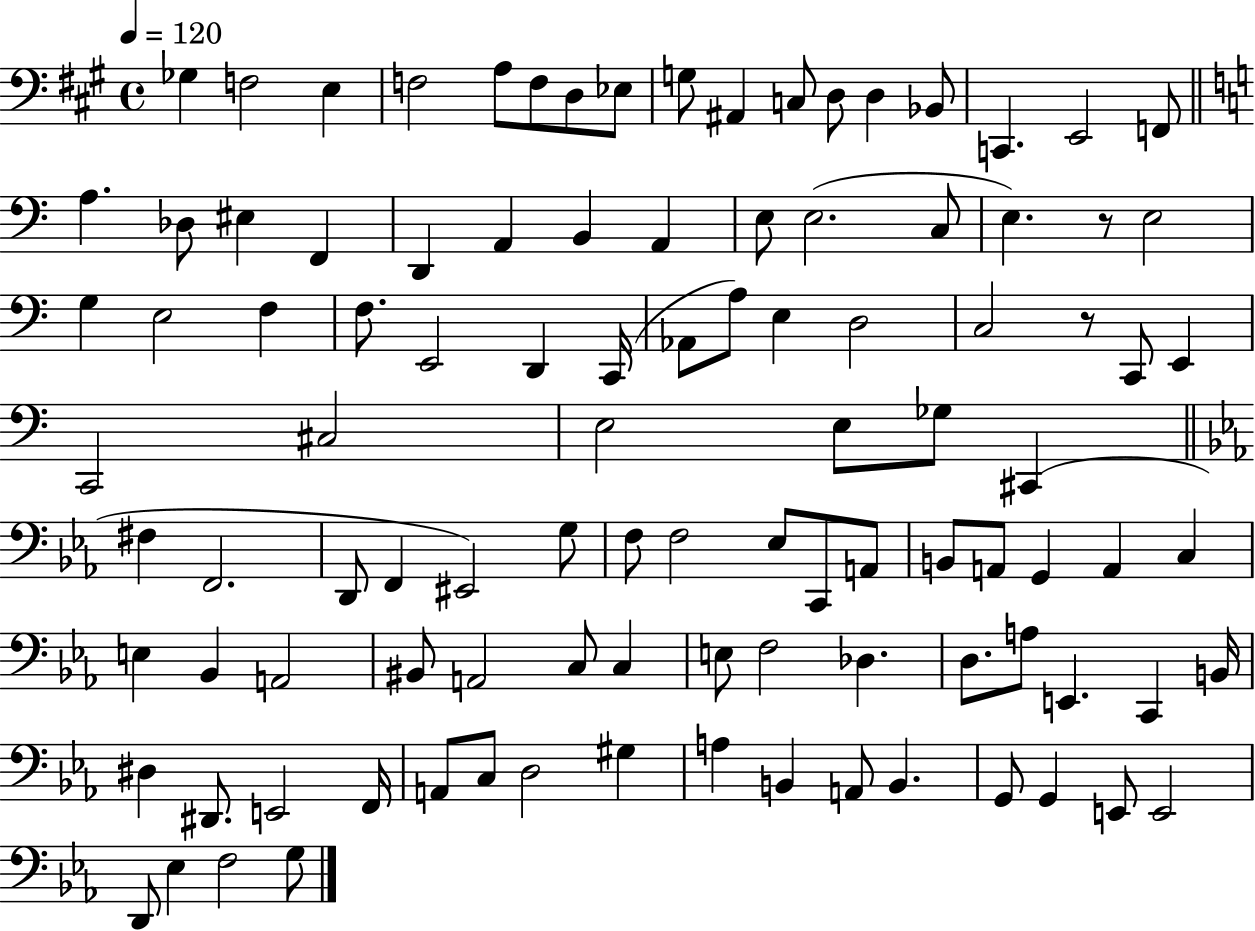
{
  \clef bass
  \time 4/4
  \defaultTimeSignature
  \key a \major
  \tempo 4 = 120
  ges4 f2 e4 | f2 a8 f8 d8 ees8 | g8 ais,4 c8 d8 d4 bes,8 | c,4. e,2 f,8 | \break \bar "||" \break \key a \minor a4. des8 eis4 f,4 | d,4 a,4 b,4 a,4 | e8 e2.( c8 | e4.) r8 e2 | \break g4 e2 f4 | f8. e,2 d,4 c,16( | aes,8 a8) e4 d2 | c2 r8 c,8 e,4 | \break c,2 cis2 | e2 e8 ges8 cis,4( | \bar "||" \break \key ees \major fis4 f,2. | d,8 f,4 eis,2) g8 | f8 f2 ees8 c,8 a,8 | b,8 a,8 g,4 a,4 c4 | \break e4 bes,4 a,2 | bis,8 a,2 c8 c4 | e8 f2 des4. | d8. a8 e,4. c,4 b,16 | \break dis4 dis,8. e,2 f,16 | a,8 c8 d2 gis4 | a4 b,4 a,8 b,4. | g,8 g,4 e,8 e,2 | \break d,8 ees4 f2 g8 | \bar "|."
}